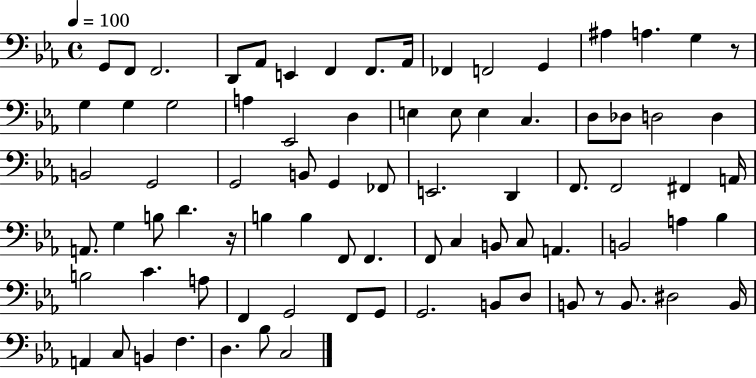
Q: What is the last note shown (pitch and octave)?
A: C3